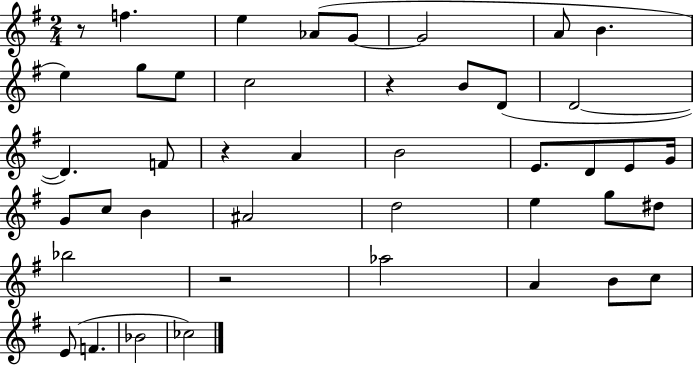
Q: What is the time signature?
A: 2/4